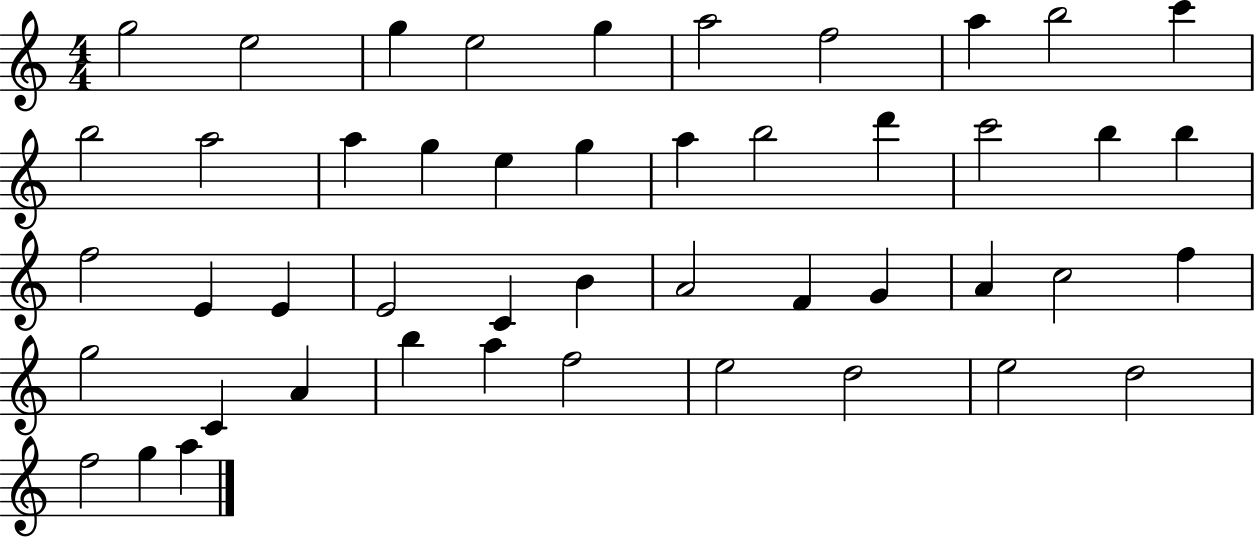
{
  \clef treble
  \numericTimeSignature
  \time 4/4
  \key c \major
  g''2 e''2 | g''4 e''2 g''4 | a''2 f''2 | a''4 b''2 c'''4 | \break b''2 a''2 | a''4 g''4 e''4 g''4 | a''4 b''2 d'''4 | c'''2 b''4 b''4 | \break f''2 e'4 e'4 | e'2 c'4 b'4 | a'2 f'4 g'4 | a'4 c''2 f''4 | \break g''2 c'4 a'4 | b''4 a''4 f''2 | e''2 d''2 | e''2 d''2 | \break f''2 g''4 a''4 | \bar "|."
}